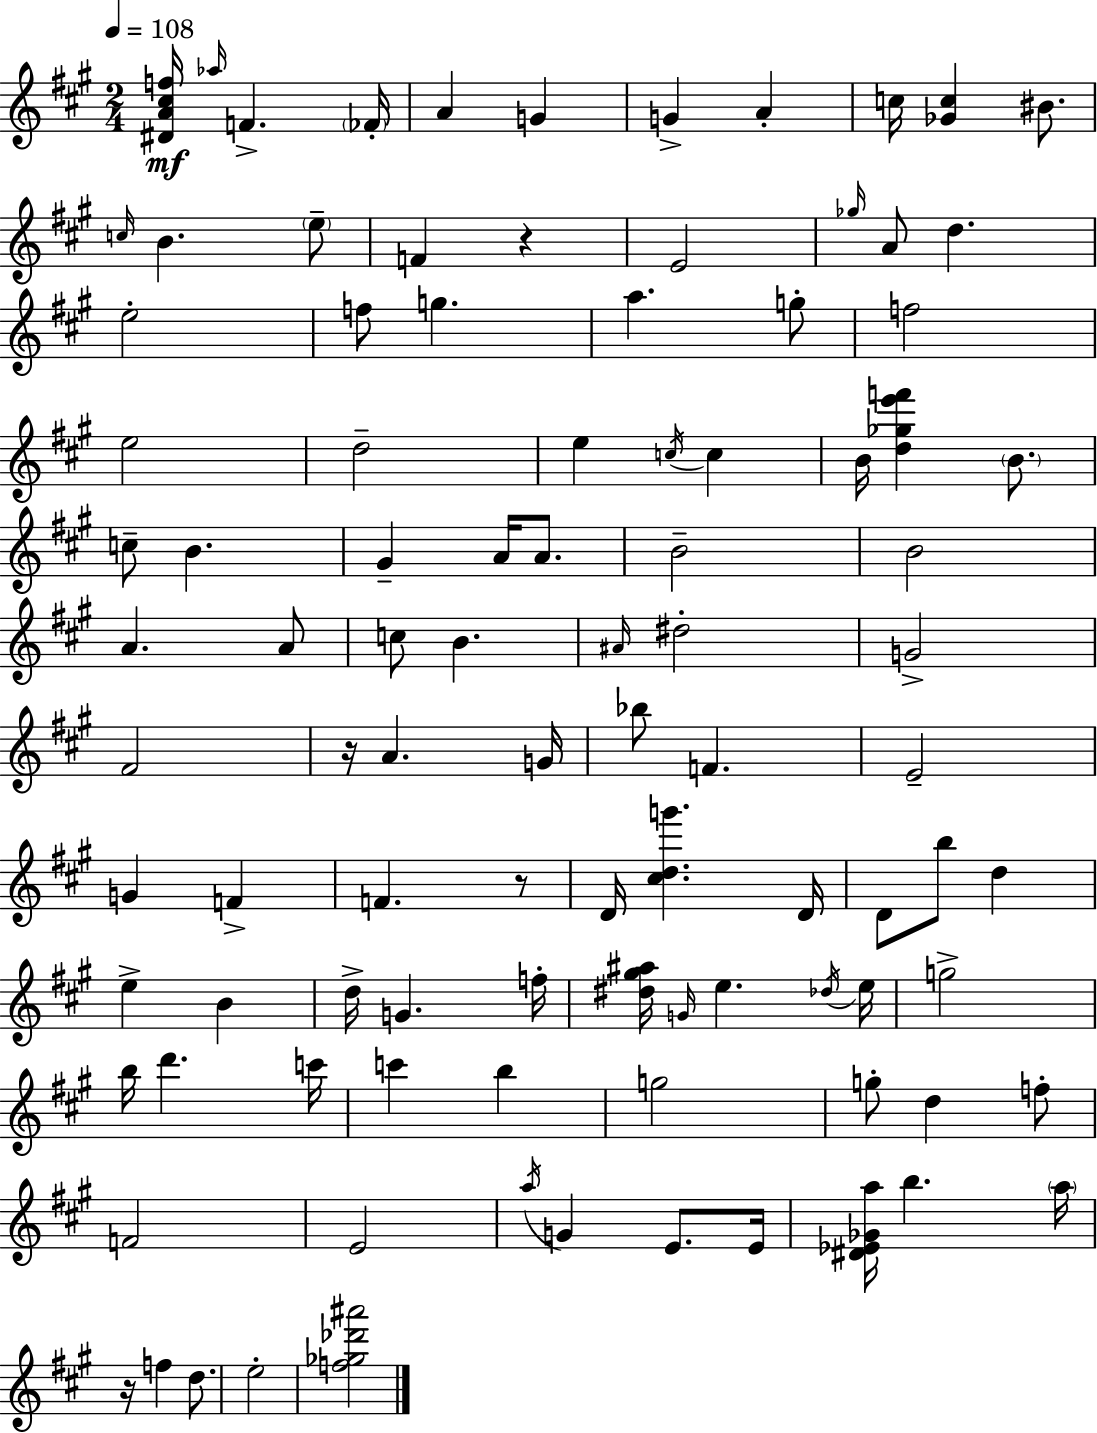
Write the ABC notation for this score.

X:1
T:
M:2/4
L:1/8
Q:1/4=108
K:A
!mf![^DAc=f]/2 {_a/2} !accent!=F3 ._F/2 | A2 =G2 | !accent!=G2 .A2 | =c/2 [_G=c]2 ^B3/2 |
{=c/2} B3 !tenuto!e | =F2 z2 | E4 | {_g/2} A d3 |
.e4 | =f =g3 | a3 .=g | =f4 |
e4 | !tenuto!d4 | e2 {/=c/2} =c2 | B/2 [d_ge'=f']2 B3/2 |
!tenuto!=c B3 | !tenuto!G2 A/2 A3/2 | !tenuto!B4 | B4 |
A3 A | =c B3 | {^A/2} .^d4 | !accent!=G4 |
F4 | z/2 A3 =G/2 | _b =F3 | !tenuto!E4 |
=G2 !accent!=F2 | =F3 z | D/2 [cd=g']3 D/2 | D b d2 |
!accent!e2 B2 | !accent!d/2 =G3 .=f/2 | [^dg^a]/2 {=G/2} e3 {/_d/2} e/2 | !accent!=g4 |
b/2 d'3 =c'/2 | =c'2 b2 | =g4 | .=g d2 .=f |
=F4 | E4 | {/a/2} =G2 E3/2 E/2 | [^D_E_Ga]/2 b3 a/2 |
z/2 =f2 d3/2 | .e4 | [=f_g_d'^a']4 |]